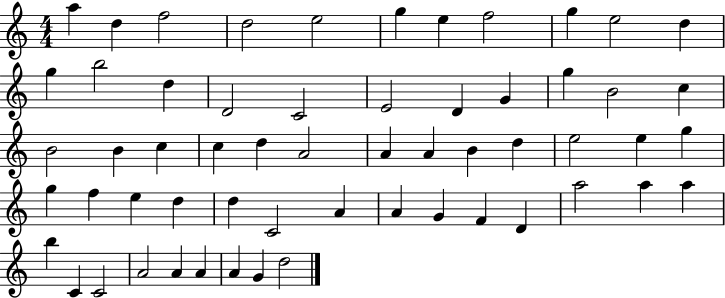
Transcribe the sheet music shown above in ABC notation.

X:1
T:
M:4/4
L:1/8
K:C
a2 d2 f4 | d4 e4 | g2 e2 f4 | g2 e4 d2 |
g2 b4 d2 | D4 C4 | E4 D2 G2 | g2 B4 c2 |
B4 B2 c2 | c2 d2 A4 | A2 A2 B2 d2 | e4 e2 g2 |
g2 f2 e2 d2 | d2 C4 A2 | A2 G2 F2 D2 | a4 a2 a2 |
b2 C2 C4 | A4 A2 A2 | A2 G2 d4 |]